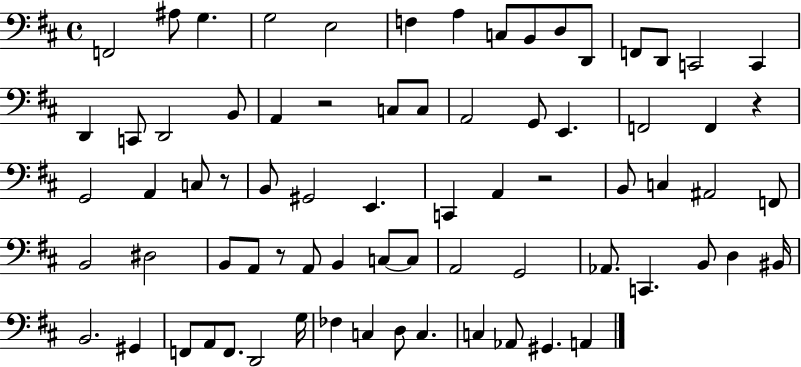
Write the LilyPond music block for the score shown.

{
  \clef bass
  \time 4/4
  \defaultTimeSignature
  \key d \major
  f,2 ais8 g4. | g2 e2 | f4 a4 c8 b,8 d8 d,8 | f,8 d,8 c,2 c,4 | \break d,4 c,8 d,2 b,8 | a,4 r2 c8 c8 | a,2 g,8 e,4. | f,2 f,4 r4 | \break g,2 a,4 c8 r8 | b,8 gis,2 e,4. | c,4 a,4 r2 | b,8 c4 ais,2 f,8 | \break b,2 dis2 | b,8 a,8 r8 a,8 b,4 c8~ c8 | a,2 g,2 | aes,8. c,4. b,8 d4 bis,16 | \break b,2. gis,4 | f,8 a,8 f,8. d,2 g16 | fes4 c4 d8 c4. | c4 aes,8 gis,4. a,4 | \break \bar "|."
}